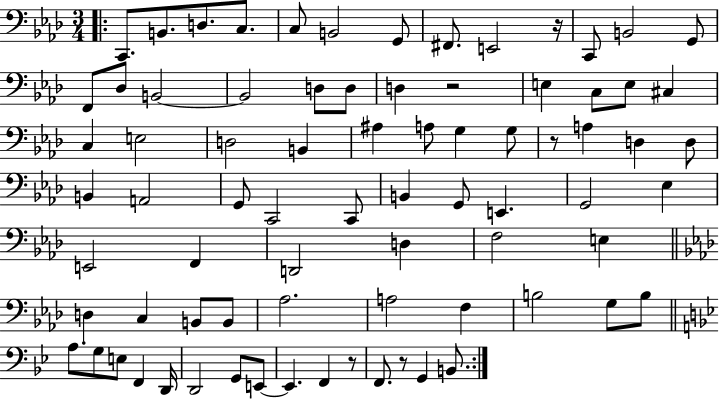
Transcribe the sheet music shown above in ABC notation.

X:1
T:
M:3/4
L:1/8
K:Ab clef=bass
|: C,,3/2 =B,,3/2 =D,3/2 C,3/2 | C, =B,,4 G,, | ^F,,3/2 =E,,4 z/2 | C,, =B,,4 G,, |
F,, D, =B,,4- | =B,,4 =D, =D, | =D,2 z4 | =E,2 C, =E, ^C,2 |
C,2 =E,4 | =D,4 =B,,2 | ^A,2 =A, G,2 G, | z =A,2 =D,2 =D, |
=B,,2 =A,,4 | G,, C,,4 C,, | =B,,2 G,, =E,,3 | G,,4 E,2 |
=E,,4 F,,2 | =D,,4 =D,2 | F,4 =E,2 ||
K:Fm clef=bass
=D,2 C,2 =B,, =B,, | A,6 | =A,4 F,2 | =B,4 G, =B, ||
K:Bb clef=bass
A,3/2 G, =E, F,,2 D,,/2 | D,,4 G,, =E,,- | =E,,3 F,,2 z | F,,3/2 z G,,2 =B,,3/2 :|